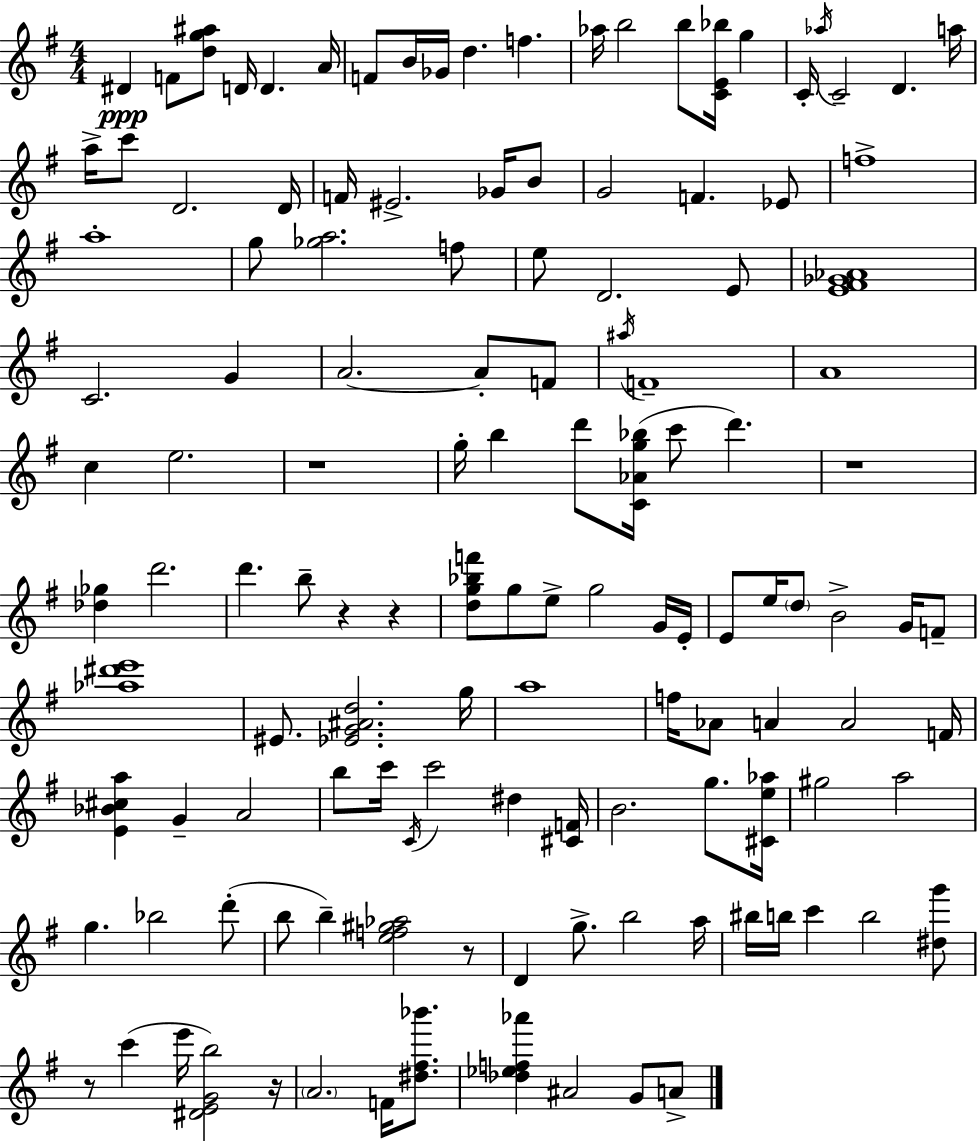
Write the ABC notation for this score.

X:1
T:
M:4/4
L:1/8
K:G
!ppp!^D2 =F [=dg^a] =D/2 =D3 =A/2 | =F B/2 _G/2 d3 =f3 | _a/2 b4 b [CE_b]/2 g2 | .C/2 {/_a/2} !tenuto!C4 D3 =a/2 |
!accent!a/2 c' D6 D/2 | =F/2 !accent!^E6 _G/2 B | G4 =F3 _E | !accent!=f8 |
.a8 | g [_ga]6 =f | e D6 E | [EF_G_A]8 |
C6 G2 | A6- .A =F | {/^a/2} !tenuto!=F8 | A8 |
c2 e6 | z8 | .g/2 b2 d' ([C_Ag_b]/2 c' d'3) | z8 |
[_d_g]2 =d'6 | d'3 !tenuto!b z2 z2 | [dg_b=f'] g !accent!e g4 G/2 .E/2 | E e/2 d !accent!B4 G/2 !tenuto!=F |
[_a^d'e']8 | ^E3/2 [_EG^Ad]6 g/2 | a8 | =f/2 _A =A2 =A4 =F/2 |
[E_B^ca]2 !tenuto!G2 A4 | b c'/2 {/C/2} c'4 ^d2 [^C=F]/2 | B6 g3/2 [^Ce_a]/2 | ^g4 a4 |
g3 _b4 (.d' | b !tenuto!b2) [e=f^g_a]4 z | D2 !accent!g3/2 b4 a/2 | ^b/2 =b/2 c'2 =b4 [^dg'] |
z (c'2 e'/2 [^DEGb]4) z/2 | A6 =F/2 [^d^f_b']3/2 | [_d_e=f_a']2 ^A4 G !accent!=A |]